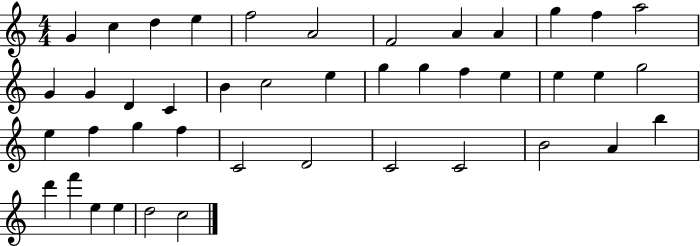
{
  \clef treble
  \numericTimeSignature
  \time 4/4
  \key c \major
  g'4 c''4 d''4 e''4 | f''2 a'2 | f'2 a'4 a'4 | g''4 f''4 a''2 | \break g'4 g'4 d'4 c'4 | b'4 c''2 e''4 | g''4 g''4 f''4 e''4 | e''4 e''4 g''2 | \break e''4 f''4 g''4 f''4 | c'2 d'2 | c'2 c'2 | b'2 a'4 b''4 | \break d'''4 f'''4 e''4 e''4 | d''2 c''2 | \bar "|."
}